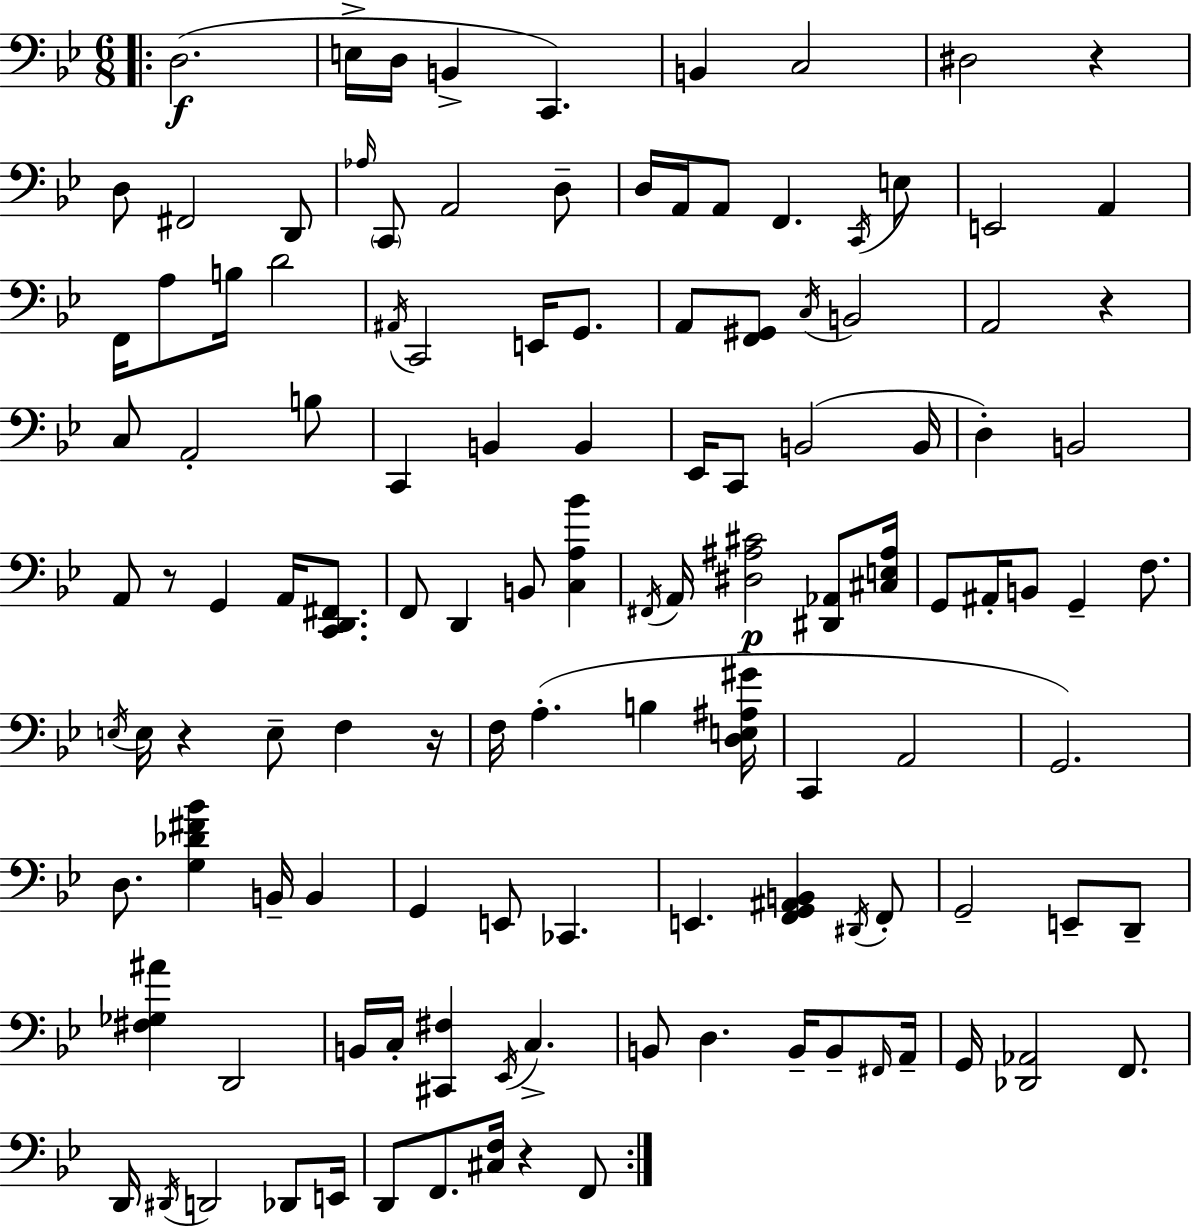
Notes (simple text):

D3/h. E3/s D3/s B2/q C2/q. B2/q C3/h D#3/h R/q D3/e F#2/h D2/e {Ab3/s} C2/e A2/h D3/e D3/s A2/s A2/e F2/q. {C2/s} E3/e E2/h A2/q F2/s A3/e B3/s D4/h {A#2/s} C2/h E2/s G2/e. A2/e [F2,G#2]/e {C3/s} B2/h A2/h R/q C3/e A2/h B3/e C2/q B2/q B2/q Eb2/s C2/e B2/h B2/s D3/q B2/h A2/e R/e G2/q A2/s [C2,D2,F#2]/e. F2/e D2/q B2/e [C3,A3,Bb4]/q {F#2/s} A2/s [D#3,A#3,C#4]/h [D#2,Ab2]/e [C#3,E3,A#3]/s G2/e A#2/s B2/e G2/q F3/e. {E3/s} E3/s R/q E3/e F3/q R/s F3/s A3/q. B3/q [D3,E3,A#3,G#4]/s C2/q A2/h G2/h. D3/e. [G3,Db4,F#4,Bb4]/q B2/s B2/q G2/q E2/e Cb2/q. E2/q. [F2,G2,A#2,B2]/q {D#2/s} F2/e G2/h E2/e D2/e [F#3,Gb3,A#4]/q D2/h B2/s C3/s [C#2,F#3]/q {Eb2/s} C3/q. B2/e D3/q. B2/s B2/e {F#2/s} A2/s G2/s [Db2,Ab2]/h F2/e. D2/s {D#2/s} D2/h Db2/e E2/s D2/e F2/e. [C#3,F3]/s R/q F2/e